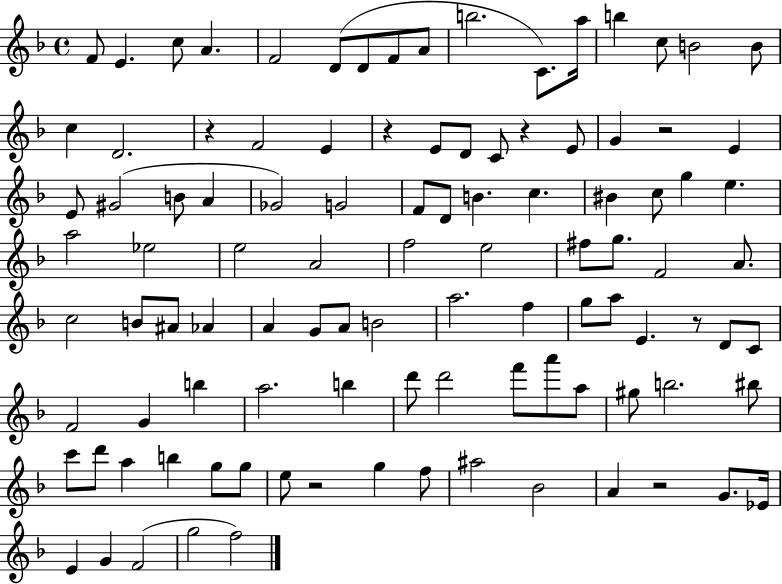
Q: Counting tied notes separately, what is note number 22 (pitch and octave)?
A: D4